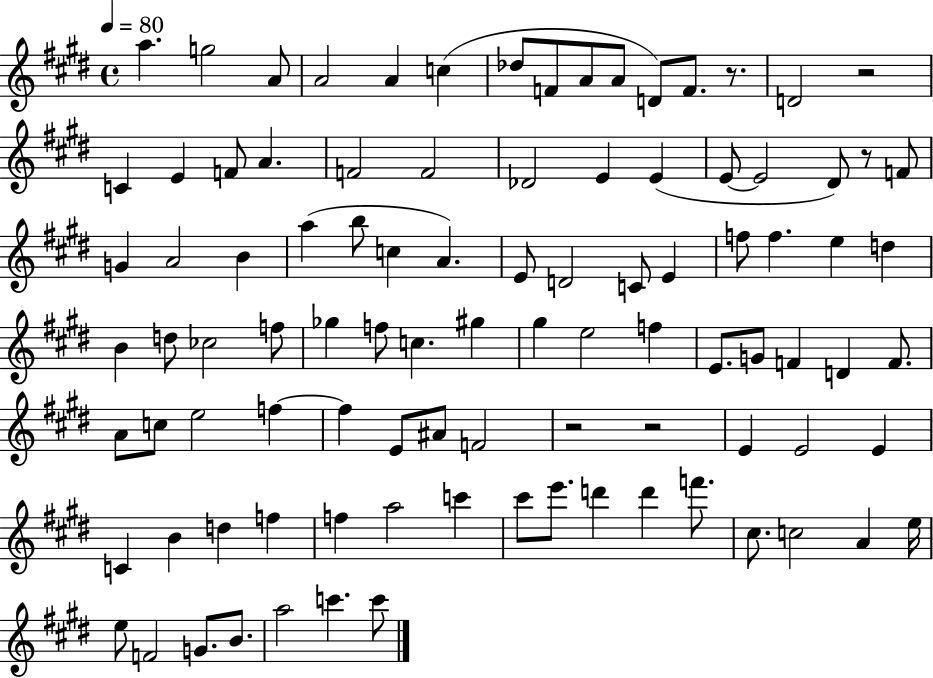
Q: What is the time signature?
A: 4/4